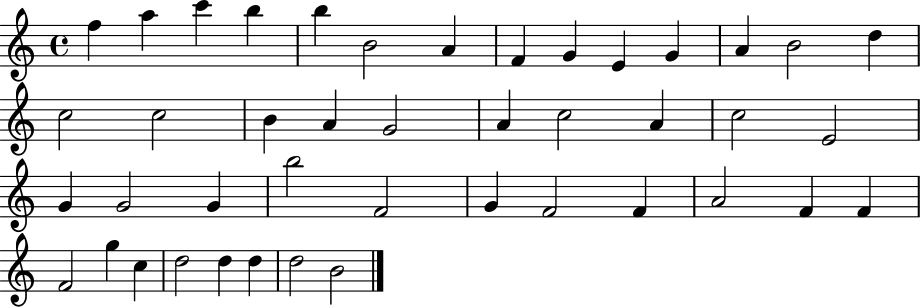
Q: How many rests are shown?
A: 0